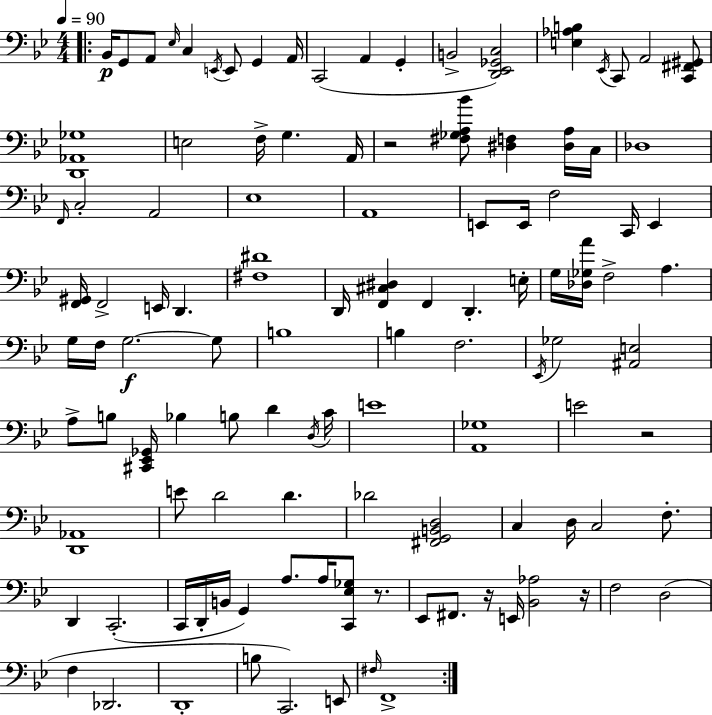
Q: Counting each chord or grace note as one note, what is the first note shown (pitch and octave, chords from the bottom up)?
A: Bb2